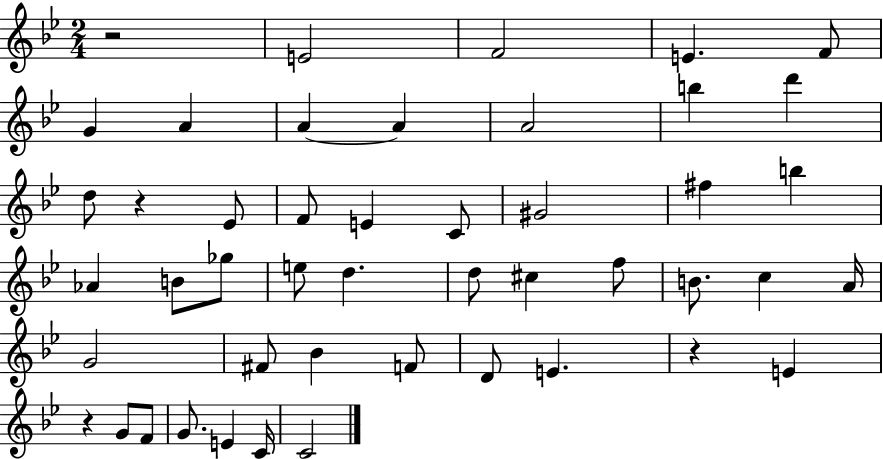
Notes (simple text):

R/h E4/h F4/h E4/q. F4/e G4/q A4/q A4/q A4/q A4/h B5/q D6/q D5/e R/q Eb4/e F4/e E4/q C4/e G#4/h F#5/q B5/q Ab4/q B4/e Gb5/e E5/e D5/q. D5/e C#5/q F5/e B4/e. C5/q A4/s G4/h F#4/e Bb4/q F4/e D4/e E4/q. R/q E4/q R/q G4/e F4/e G4/e. E4/q C4/s C4/h